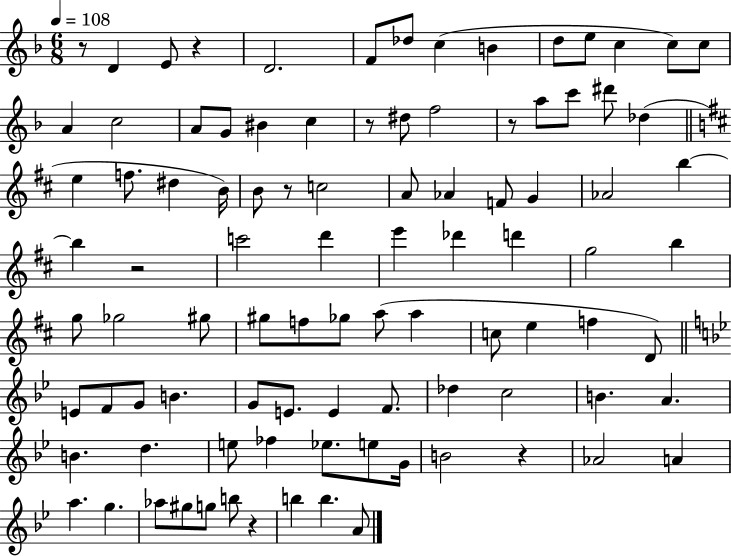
R/e D4/q E4/e R/q D4/h. F4/e Db5/e C5/q B4/q D5/e E5/e C5/q C5/e C5/e A4/q C5/h A4/e G4/e B#4/q C5/q R/e D#5/e F5/h R/e A5/e C6/e D#6/e Db5/q E5/q F5/e. D#5/q B4/s B4/e R/e C5/h A4/e Ab4/q F4/e G4/q Ab4/h B5/q B5/q R/h C6/h D6/q E6/q Db6/q D6/q G5/h B5/q G5/e Gb5/h G#5/e G#5/e F5/e Gb5/e A5/e A5/q C5/e E5/q F5/q D4/e E4/e F4/e G4/e B4/q. G4/e E4/e. E4/q F4/e. Db5/q C5/h B4/q. A4/q. B4/q. D5/q. E5/e Fb5/q Eb5/e. E5/e G4/s B4/h R/q Ab4/h A4/q A5/q. G5/q. Ab5/e G#5/e G5/e B5/e R/q B5/q B5/q. A4/e